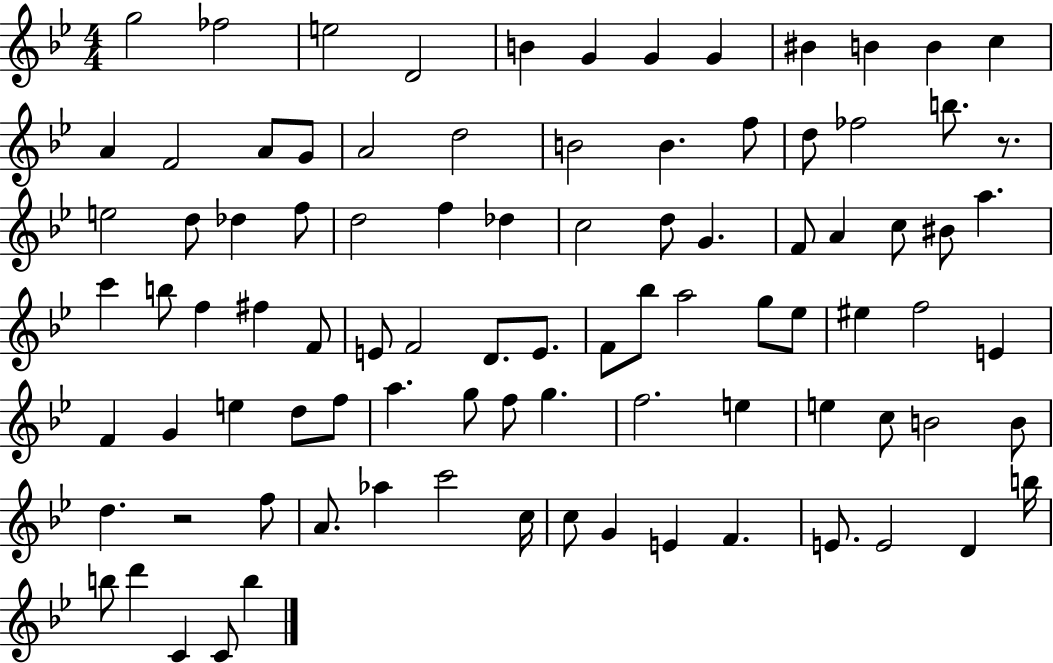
X:1
T:
M:4/4
L:1/8
K:Bb
g4 _f4 | =e4 D4 | =B2 G2 G2 G2 | ^B2 =B2 =B2 c2 |
A2 F4 A G | A4 d4 | =B4 =B3 f | d _f4 =b3/2 z3/2 |
=e4 d _d2 f | d4 f2 _d2 | c4 d G3 | F A2 c ^B a3 |
c'2 =b f2 ^f2 =F | =E F4 D3/2 =E3/2 | F b a4 g e | ^e2 f4 =E2 |
F2 G2 =e2 d f | a3 g f g3 | f6 =e2 | =e2 c =B4 =B |
d3 z4 f | A3/2 _a2 c'4 c/2 | c G2 =E2 F3 | =E3/2 =E4 D2 =b/2 |
=b d'2 C2 C =b2 |]